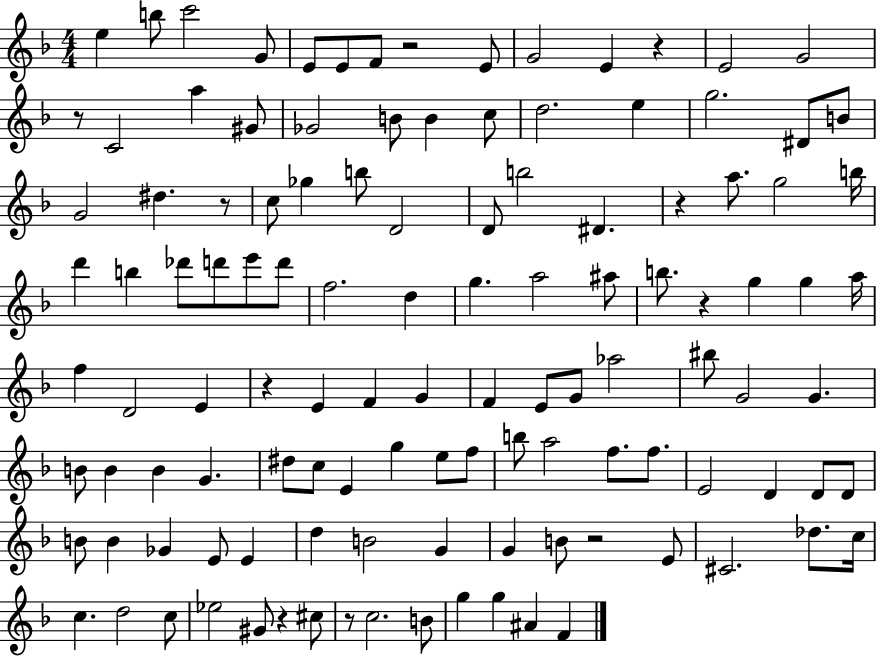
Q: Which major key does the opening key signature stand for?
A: F major